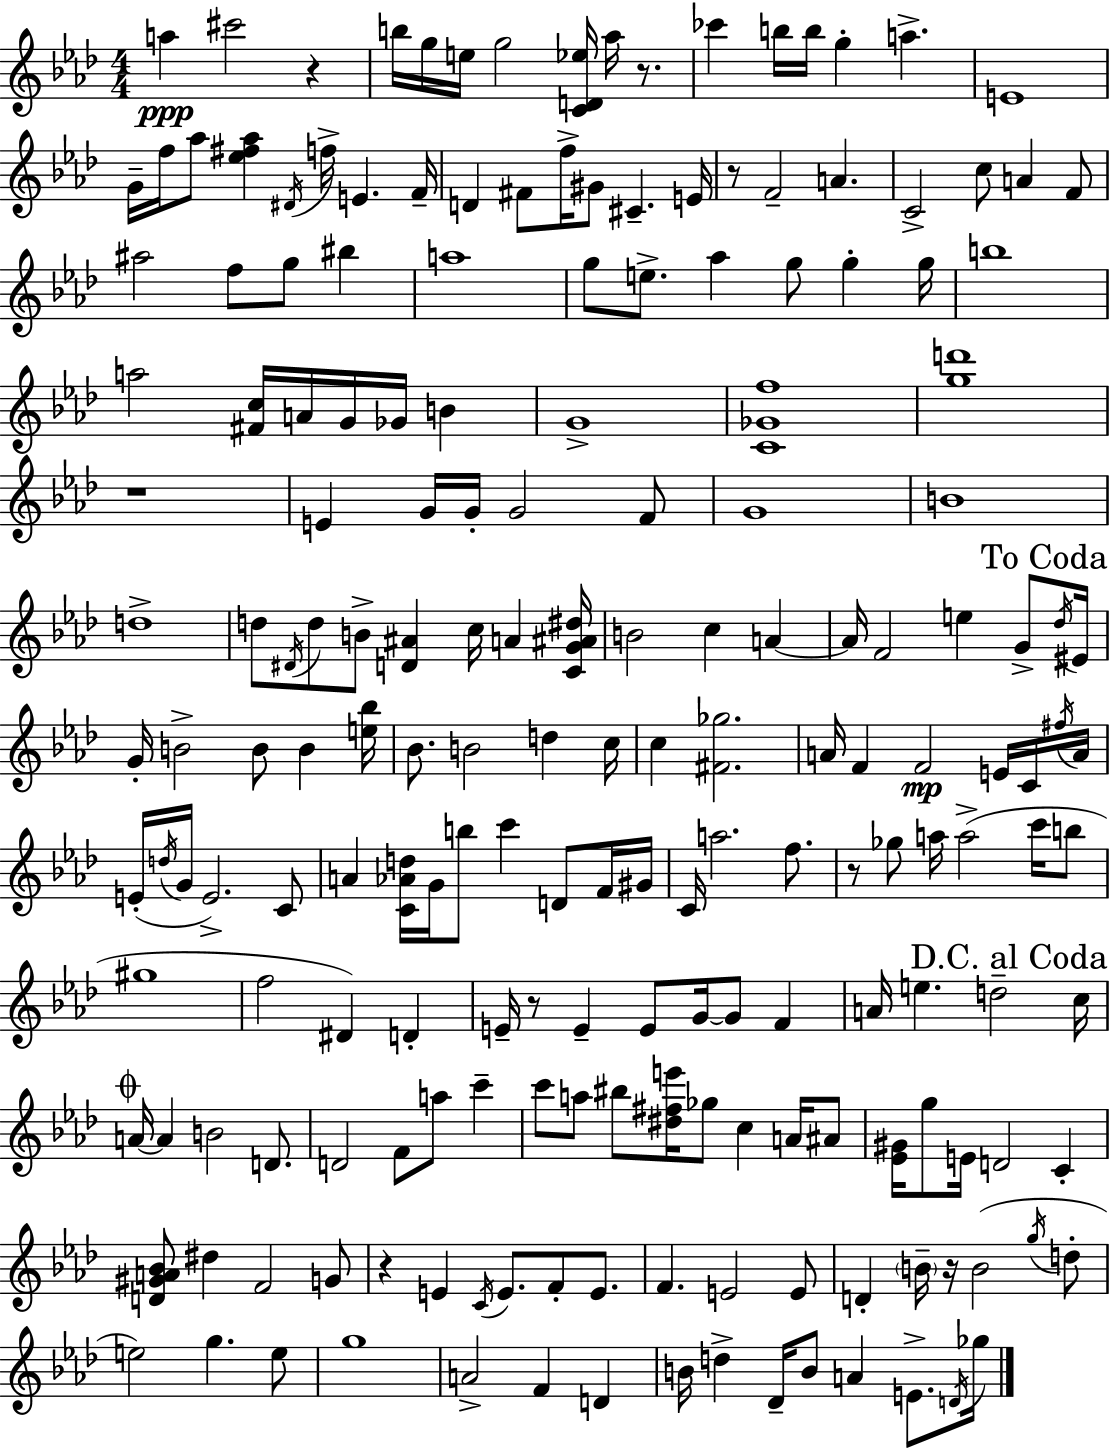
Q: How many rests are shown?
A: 8